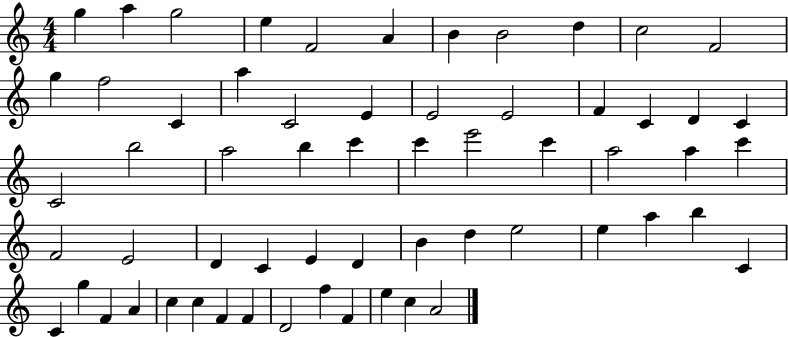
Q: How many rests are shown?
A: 0